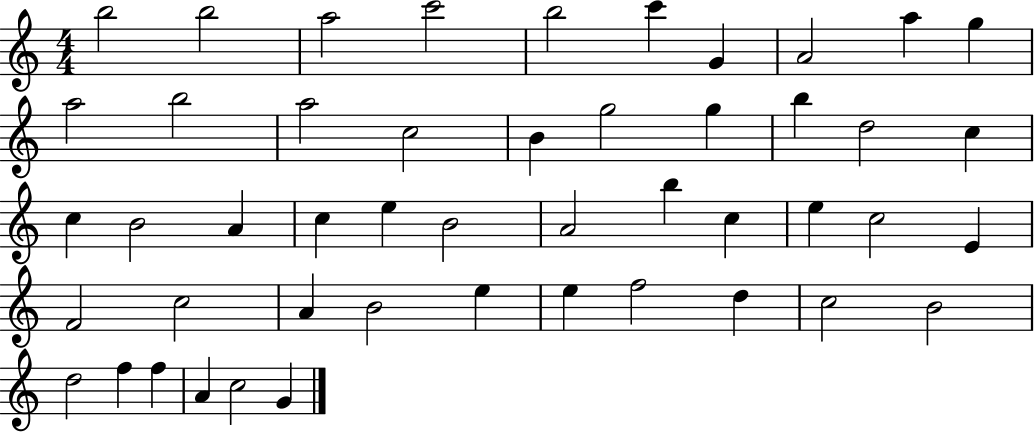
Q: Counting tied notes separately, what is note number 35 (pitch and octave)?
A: A4